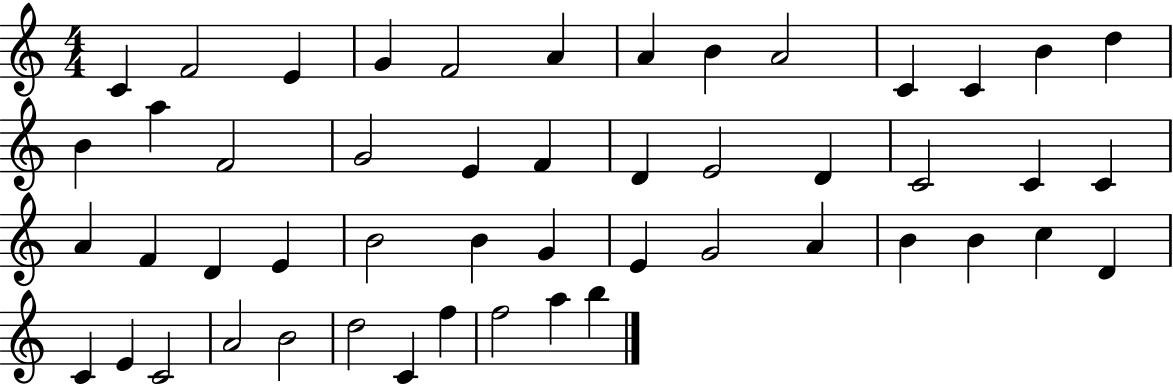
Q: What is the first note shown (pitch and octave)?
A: C4